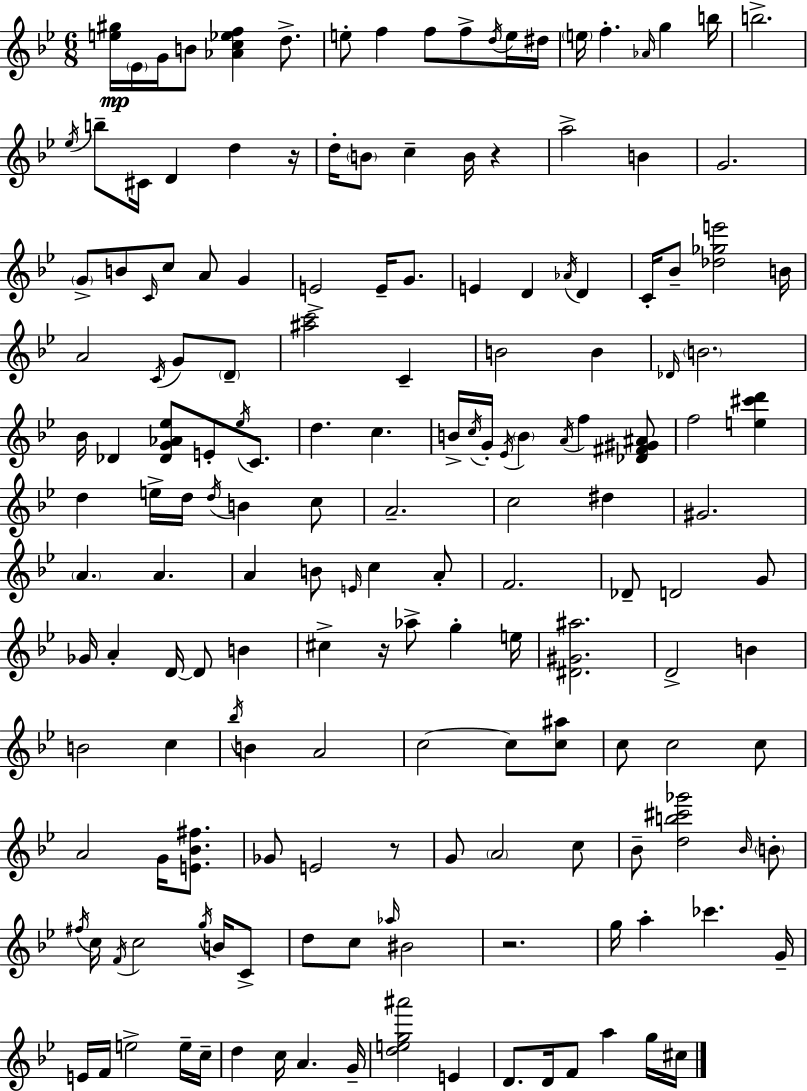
[E5,G#5]/s Eb4/s G4/s B4/e [Ab4,C5,Eb5,F5]/q D5/e. E5/e F5/q F5/e F5/e {D5/s} E5/s D#5/s E5/s F5/q. {Ab4/s} G5/q B5/s B5/h. {Eb5/s} B5/e C#4/s D4/q D5/q R/s D5/s B4/e C5/q B4/s R/q A5/h B4/q G4/h. G4/e B4/e {C4/s} C5/e A4/e G4/q E4/h E4/s G4/e. E4/q D4/q {Ab4/s} D4/q C4/s Bb4/e [Db5,Gb5,E6]/h B4/s A4/h {C4/s} G4/e D4/e [A#5,C6]/h C4/q B4/h B4/q {Db4/s} B4/h. Bb4/s Db4/q [Db4,G4,Ab4,Eb5]/e E4/e {Eb5/s} C4/e. D5/q. C5/q. B4/s {C5/s} G4/s {Eb4/s} B4/q {A4/s} F5/q [Db4,F#4,G#4,A#4]/e F5/h [E5,C#6,D6]/q D5/q E5/s D5/s {D5/s} B4/q C5/e A4/h. C5/h D#5/q G#4/h. A4/q. A4/q. A4/q B4/e {E4/s} C5/q A4/e F4/h. Db4/e D4/h G4/e Gb4/s A4/q D4/s D4/e B4/q C#5/q R/s Ab5/e G5/q E5/s [D#4,G#4,A#5]/h. D4/h B4/q B4/h C5/q {Bb5/s} B4/q A4/h C5/h C5/e [C5,A#5]/e C5/e C5/h C5/e A4/h G4/s [E4,Bb4,F#5]/e. Gb4/e E4/h R/e G4/e A4/h C5/e Bb4/e [D5,B5,C#6,Gb6]/h {Bb4/s} B4/e {F#5/s} C5/s {F4/s} C5/h {G5/s} B4/s C4/e D5/e C5/e {Ab5/s} B#4/h R/h. G5/s A5/q Cb6/q. G4/s E4/s F4/s E5/h E5/s C5/s D5/q C5/s A4/q. G4/s [D5,E5,G5,A#6]/h E4/q D4/e. D4/s F4/e A5/q G5/s C#5/s